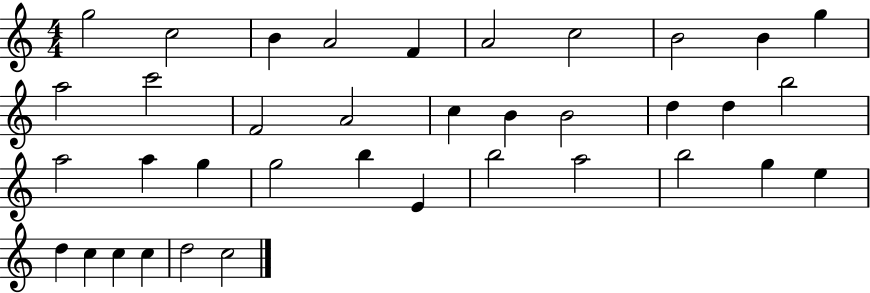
X:1
T:
M:4/4
L:1/8
K:C
g4 c4 | B2 A4 F2 | A4 c4 | B4 B2 g2 |
a4 c'4 | F4 A4 | c2 B2 B4 | d2 d2 b4 |
a4 a2 g2 | g4 b2 E2 | b4 a4 | b4 g2 e2 |
d2 c2 c2 c2 | d4 c4 |]